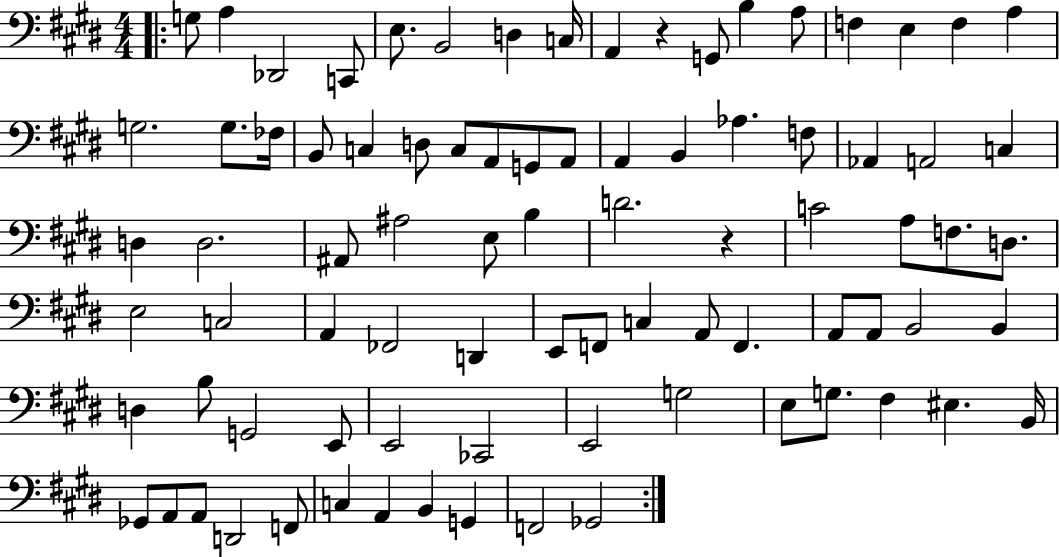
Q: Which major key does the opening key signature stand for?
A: E major